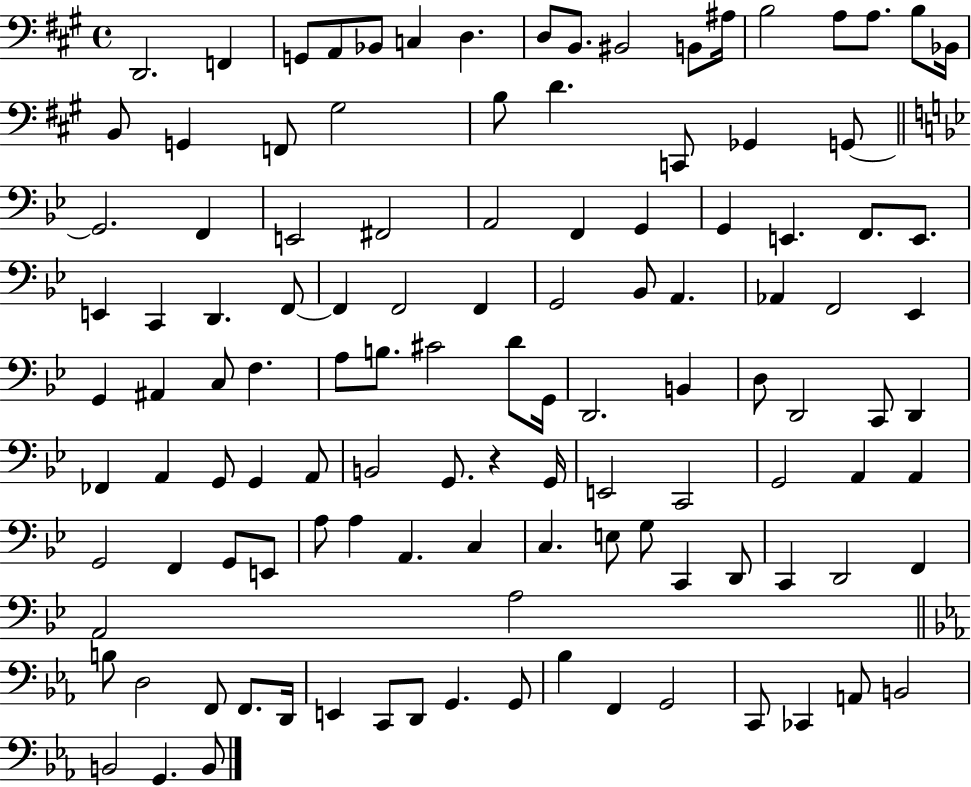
X:1
T:
M:C
L:1/8
K:A clef=bass
D,,6 =F,,2 | =G,, A,, _B,, =C,2 D,3 | D, B,,3/2 ^B,,4 =B,, ^A,/2 | B,4 A, A,3/2 B, _B,,/2 |
B,, =G,,2 =F,, ^G,4 | B, D3 =C,, _G,,2 =G,,- ||
K:Bb clef=bass
G,,6 F,,2 | =E,,4 ^F,,4 | A,,4 F,,2 G,,2 | G,,2 =E,,3 F,,3/2 =E,,3/2 |
=E,,2 C,,2 D,,3 F,,- | F,,2 F,,4 F,,2 | G,,4 B,, A,,3 | _A,,2 F,,4 E,,2 |
G,,2 ^A,,2 C, F,3 | A, =B,3/2 ^C4 D G,,/2 | D,,6 =B,,2 | D, D,,4 C,, D,,2 |
_F,,2 A,,2 G,, G,,2 A,, | =B,,4 G,,3/2 z2 G,,/2 | =E,,4 C,,4 | G,,4 A,,2 A,,2 |
G,,4 F,,2 G,, =E,, | A, A,2 A,,3 C,2 | C,3 =E, G, C,,2 D,, | C,,2 D,,4 F,,2 |
A,,4 A,4 ||
K:Eb clef=bass
=B, D,4 F,, F,,3/2 D,,/2 | =E,,2 C,, D,, G,,3 G,, | B,2 F,,2 G,,4 | C,, _C,,2 =A,, =B,,4 |
=B,,4 G,,3 =B,, |]